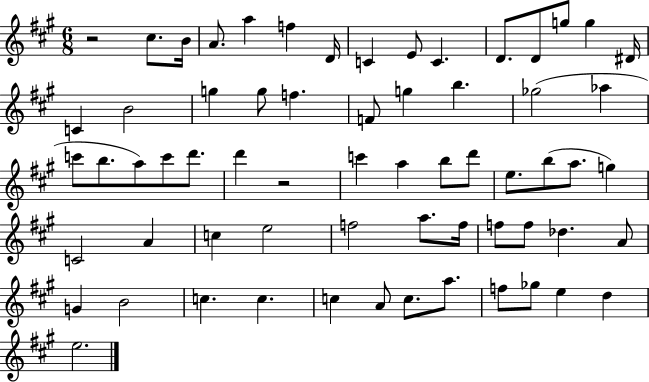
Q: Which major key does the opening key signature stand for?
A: A major